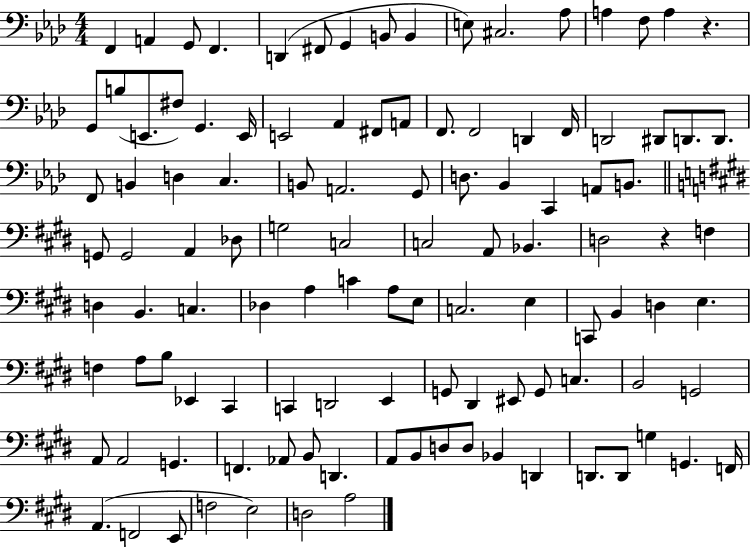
F2/q A2/q G2/e F2/q. D2/q F#2/e G2/q B2/e B2/q E3/e C#3/h. Ab3/e A3/q F3/e A3/q R/q. G2/e B3/e E2/e. F#3/e G2/q. E2/s E2/h Ab2/q F#2/e A2/e F2/e. F2/h D2/q F2/s D2/h D#2/e D2/e. D2/e. F2/e B2/q D3/q C3/q. B2/e A2/h. G2/e D3/e. Bb2/q C2/q A2/e B2/e. G2/e G2/h A2/q Db3/e G3/h C3/h C3/h A2/e Bb2/q. D3/h R/q F3/q D3/q B2/q. C3/q. Db3/q A3/q C4/q A3/e E3/e C3/h. E3/q C2/e B2/q D3/q E3/q. F3/q A3/e B3/e Eb2/q C#2/q C2/q D2/h E2/q G2/e D#2/q E#2/e G2/e C3/q. B2/h G2/h A2/e A2/h G2/q. F2/q. Ab2/e B2/e D2/q. A2/e B2/e D3/e D3/e Bb2/q D2/q D2/e. D2/e G3/q G2/q. F2/s A2/q. F2/h E2/e F3/h E3/h D3/h A3/h